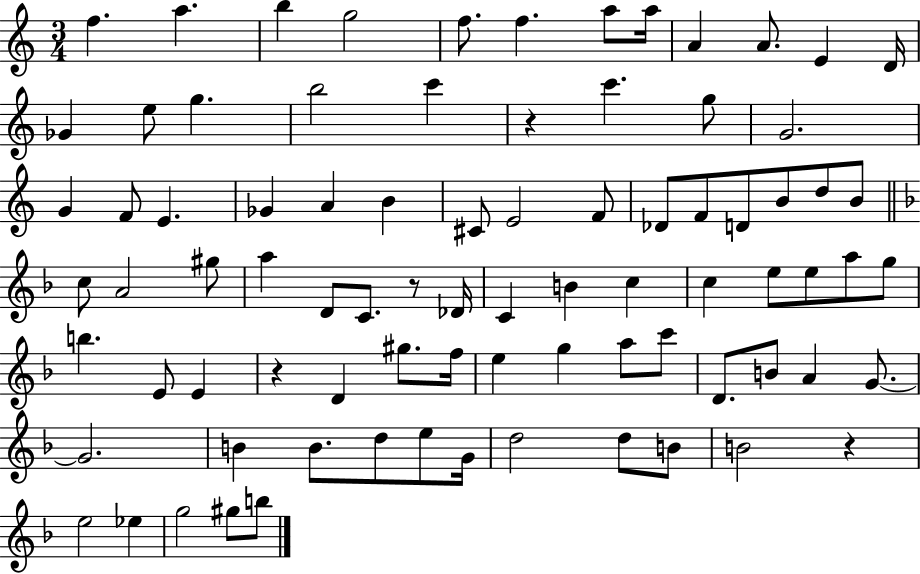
X:1
T:
M:3/4
L:1/8
K:C
f3 a3 | b2 g4 | f3/2 f3 a a/2 | A2 A3/2 E2 D/2 |
_G2 e =g3 | b4 c'2 | z2 c'3 g | G6 |
G2 F E3 | _G2 A2 B2 | ^C E4 F | _D F =D B =d B ||
K:Dm
c A4 ^g | a2 D C3/2 z _D/2 | C2 =B2 c2 | c2 e e a g |
=b3 E E2 | z2 D2 ^g3/2 f/2 | e2 g2 a c' | D3/2 =B A2 G3/2- |
G6 | =B2 =B3/2 d e G/2 | d4 d =B | =B4 z2 |
e4 _e2 | g4 ^g =b |]